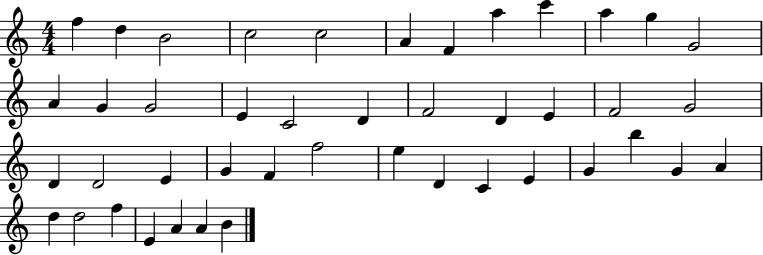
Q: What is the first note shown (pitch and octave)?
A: F5